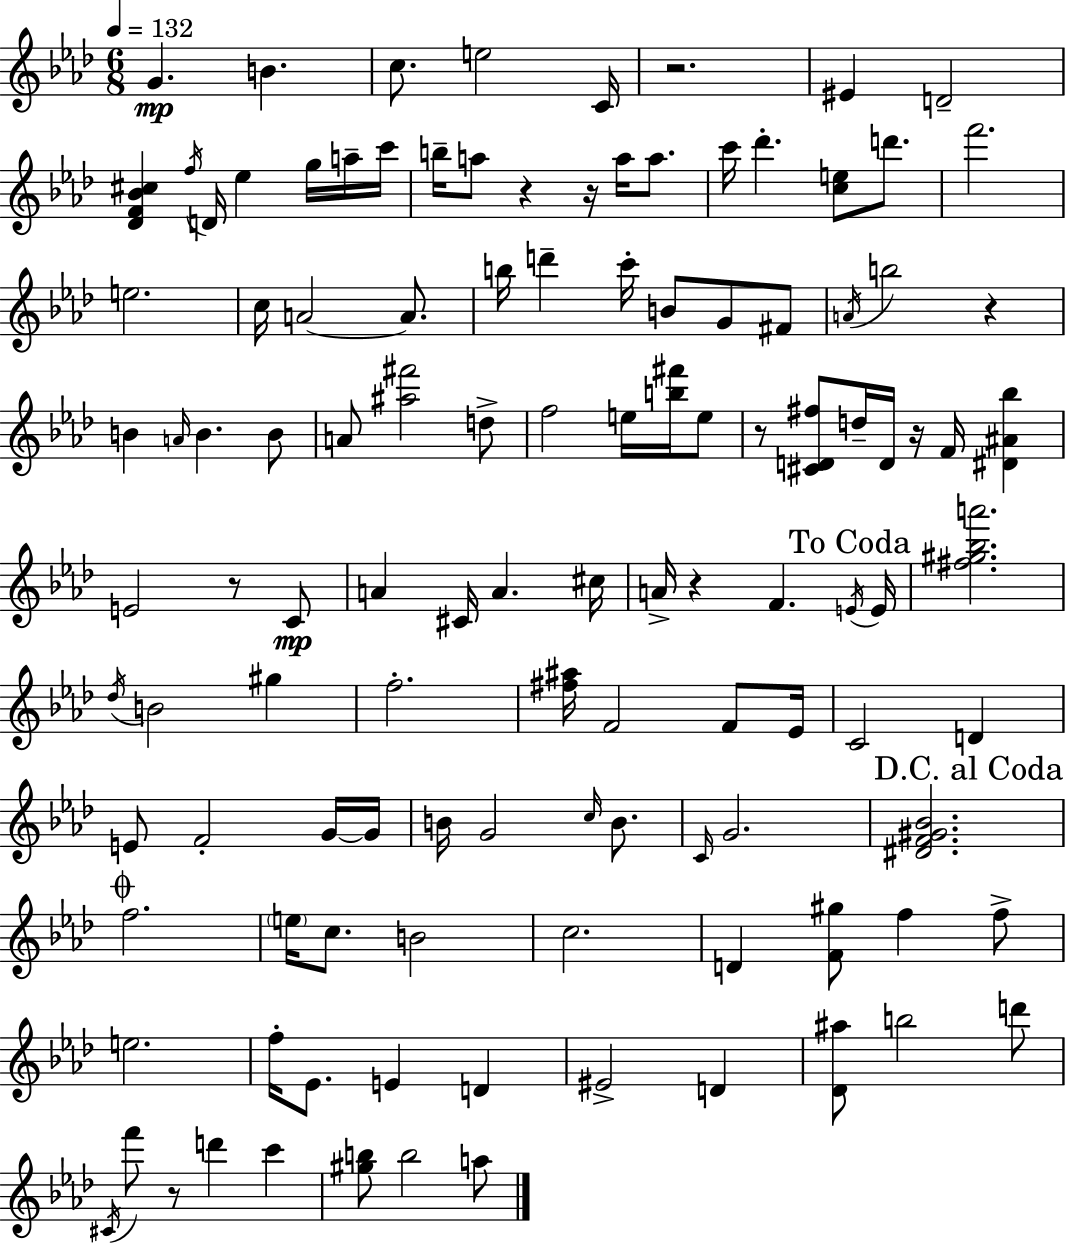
G4/q. B4/q. C5/e. E5/h C4/s R/h. E#4/q D4/h [Db4,F4,Bb4,C#5]/q {F5/s} D4/s Eb5/q G5/s A5/s C6/s B5/s A5/e R/q R/s A5/s A5/e. C6/s Db6/q. [C5,E5]/e D6/e. F6/h. E5/h. C5/s A4/h A4/e. B5/s D6/q C6/s B4/e G4/e F#4/e {A4/s} B5/h R/q B4/q {A4/s} B4/q. B4/e A4/e [A#5,F#6]/h D5/e F5/h E5/s [B5,F#6]/s E5/e R/e [C#4,D4,F#5]/e D5/s D4/s R/s F4/s [D#4,A#4,Bb5]/q E4/h R/e C4/e A4/q C#4/s A4/q. C#5/s A4/s R/q F4/q. {E4/s} E4/s [F#5,G#5,Bb5,A6]/h. {Db5/s} B4/h G#5/q F5/h. [F#5,A#5]/s F4/h F4/e Eb4/s C4/h D4/q E4/e F4/h G4/s G4/s B4/s G4/h {C5/s} B4/e. {C4/s} G4/h. [D#4,F4,G#4,Bb4]/h. F5/h. E5/s C5/e. B4/h C5/h. D4/q [F4,G#5]/e F5/q F5/e E5/h. F5/s Eb4/e. E4/q D4/q E#4/h D4/q [Db4,A#5]/e B5/h D6/e {C#4/s} F6/e R/e D6/q C6/q [G#5,B5]/e B5/h A5/e